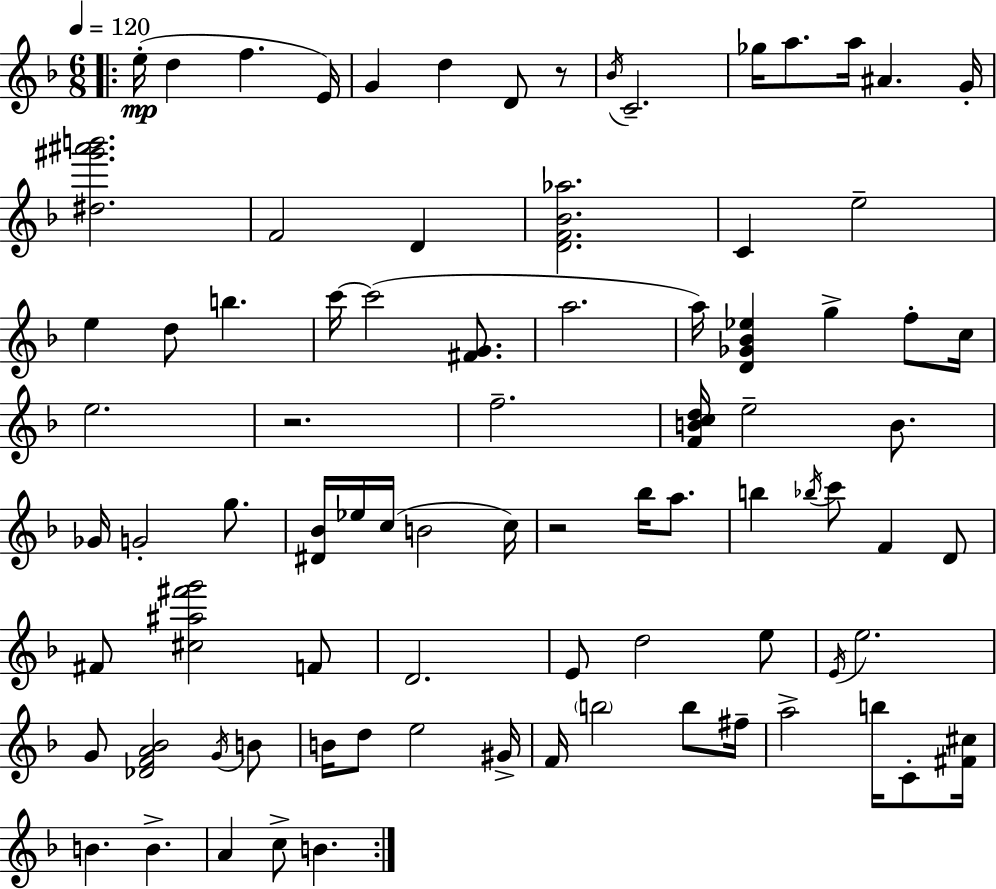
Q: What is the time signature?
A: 6/8